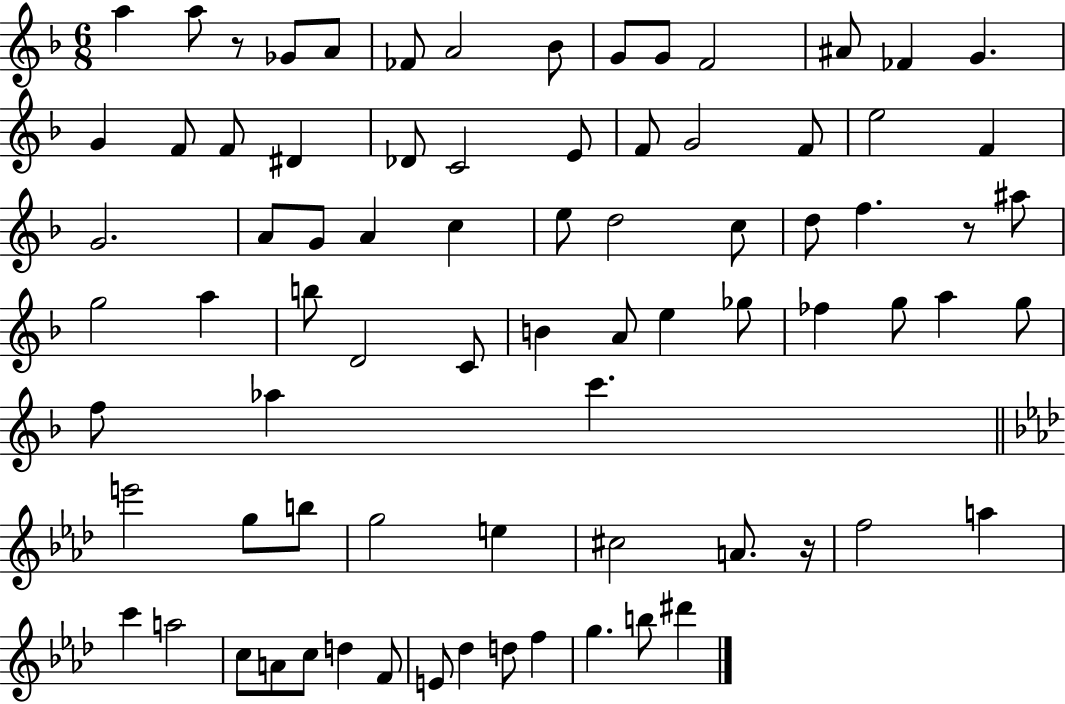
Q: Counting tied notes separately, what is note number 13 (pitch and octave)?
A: G4